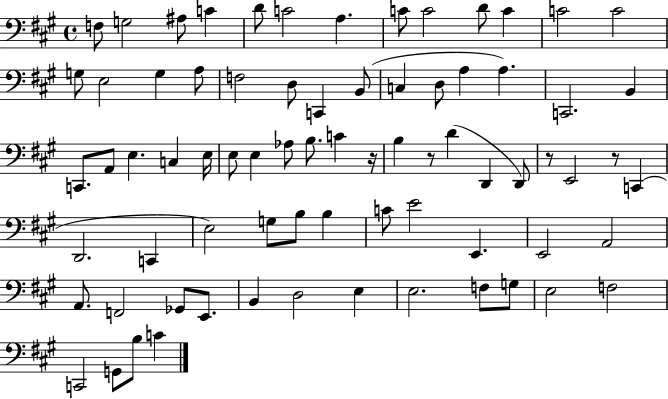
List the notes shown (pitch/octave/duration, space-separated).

F3/e G3/h A#3/e C4/q D4/e C4/h A3/q. C4/e C4/h D4/e C4/q C4/h C4/h G3/e E3/h G3/q A3/e F3/h D3/e C2/q B2/e C3/q D3/e A3/q A3/q. C2/h. B2/q C2/e. A2/e E3/q. C3/q E3/s E3/e E3/q Ab3/e B3/e. C4/q R/s B3/q R/e D4/q D2/q D2/e R/e E2/h R/e C2/q D2/h. C2/q E3/h G3/e B3/e B3/q C4/e E4/h E2/q. E2/h A2/h A2/e. F2/h Gb2/e E2/e. B2/q D3/h E3/q E3/h. F3/e G3/e E3/h F3/h C2/h G2/e B3/e C4/q